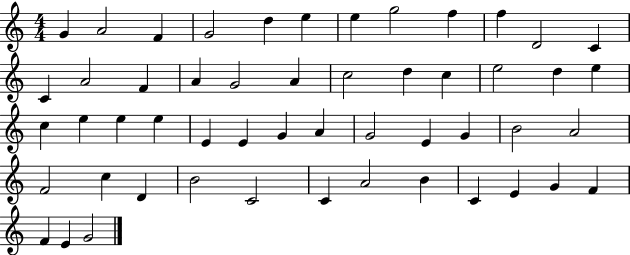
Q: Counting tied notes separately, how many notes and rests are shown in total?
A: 52